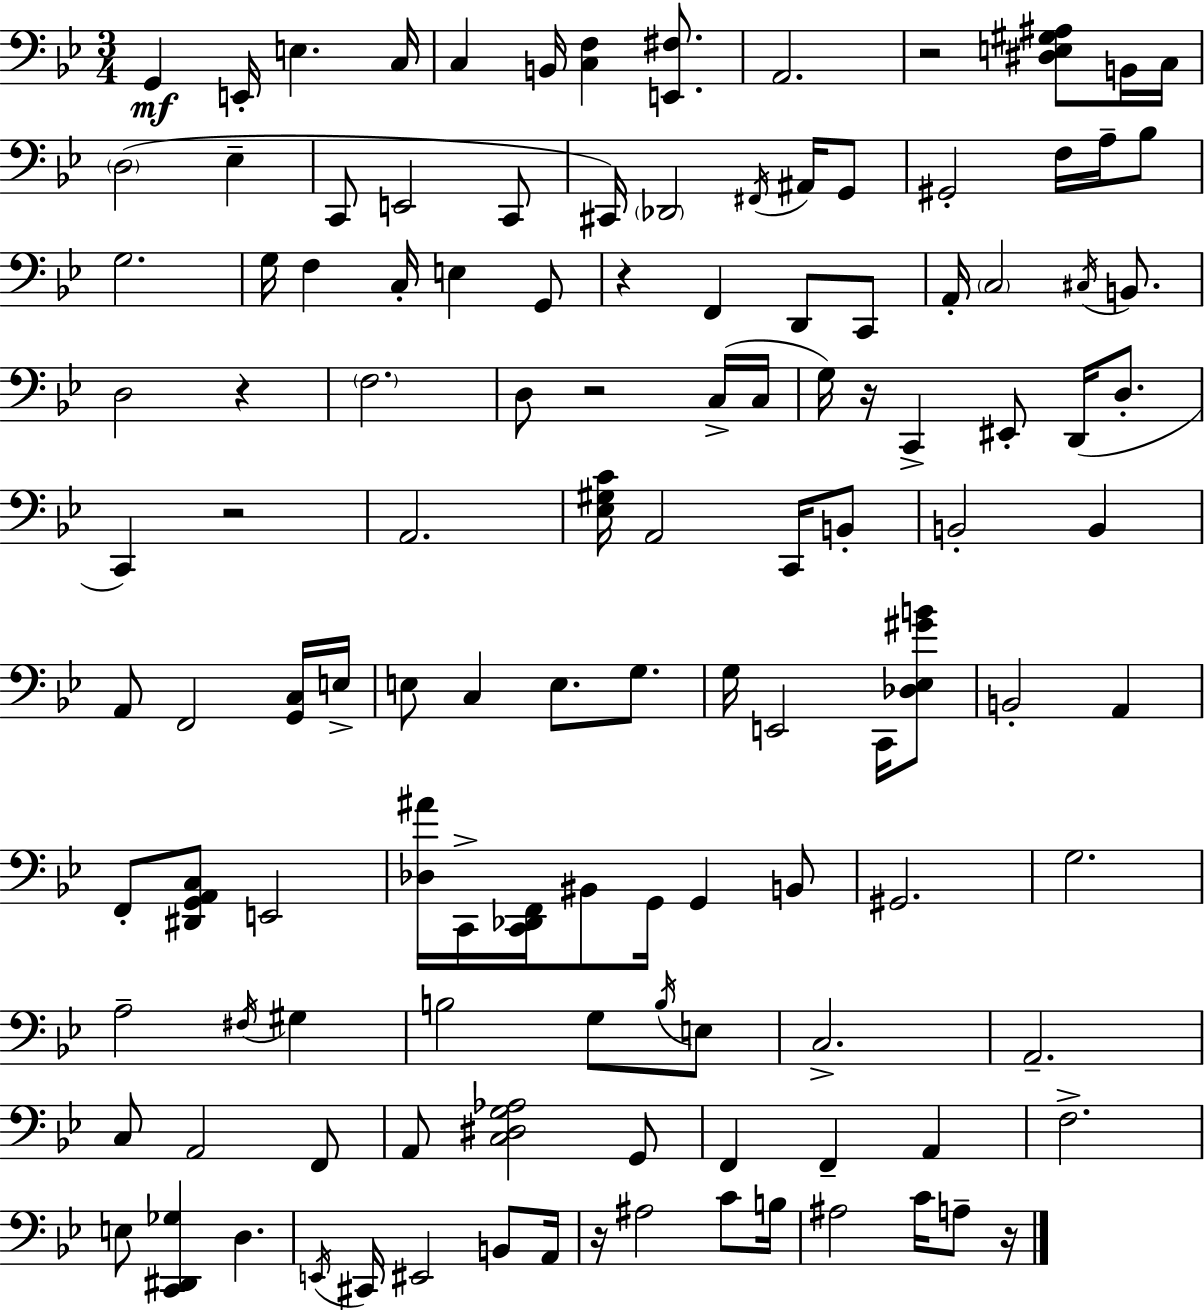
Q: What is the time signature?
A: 3/4